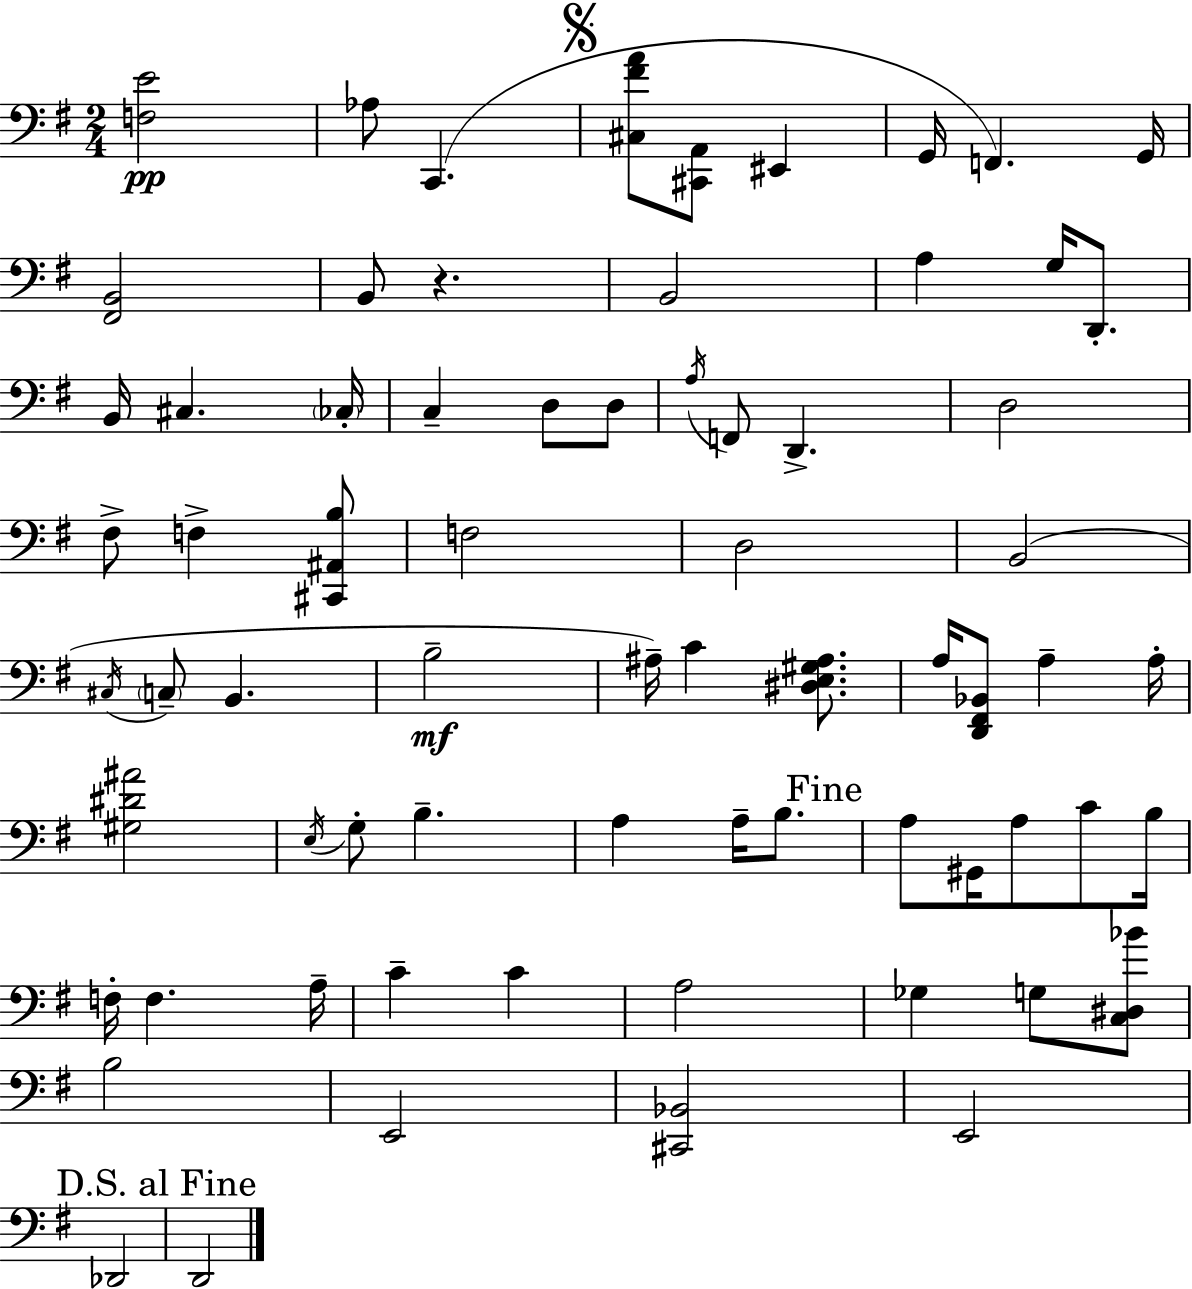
[F3,E4]/h Ab3/e C2/q. [C#3,F#4,A4]/e [C#2,A2]/e E#2/q G2/s F2/q. G2/s [F#2,B2]/h B2/e R/q. B2/h A3/q G3/s D2/e. B2/s C#3/q. Cb3/s C3/q D3/e D3/e {A3/s} F2/e D2/q. D3/h F#3/e F3/q [C#2,A#2,B3]/e F3/h D3/h B2/h {C#3/s} C3/e B2/q. B3/h A#3/s C4/q [D#3,E3,G#3,A#3]/e. A3/s [D2,F#2,Bb2]/e A3/q A3/s [G#3,D#4,A#4]/h {E3/s} G3/e B3/q. A3/q A3/s B3/e. A3/e G#2/s A3/e C4/e B3/s F3/s F3/q. A3/s C4/q C4/q A3/h Gb3/q G3/e [C3,D#3,Bb4]/e B3/h E2/h [C#2,Bb2]/h E2/h Db2/h D2/h